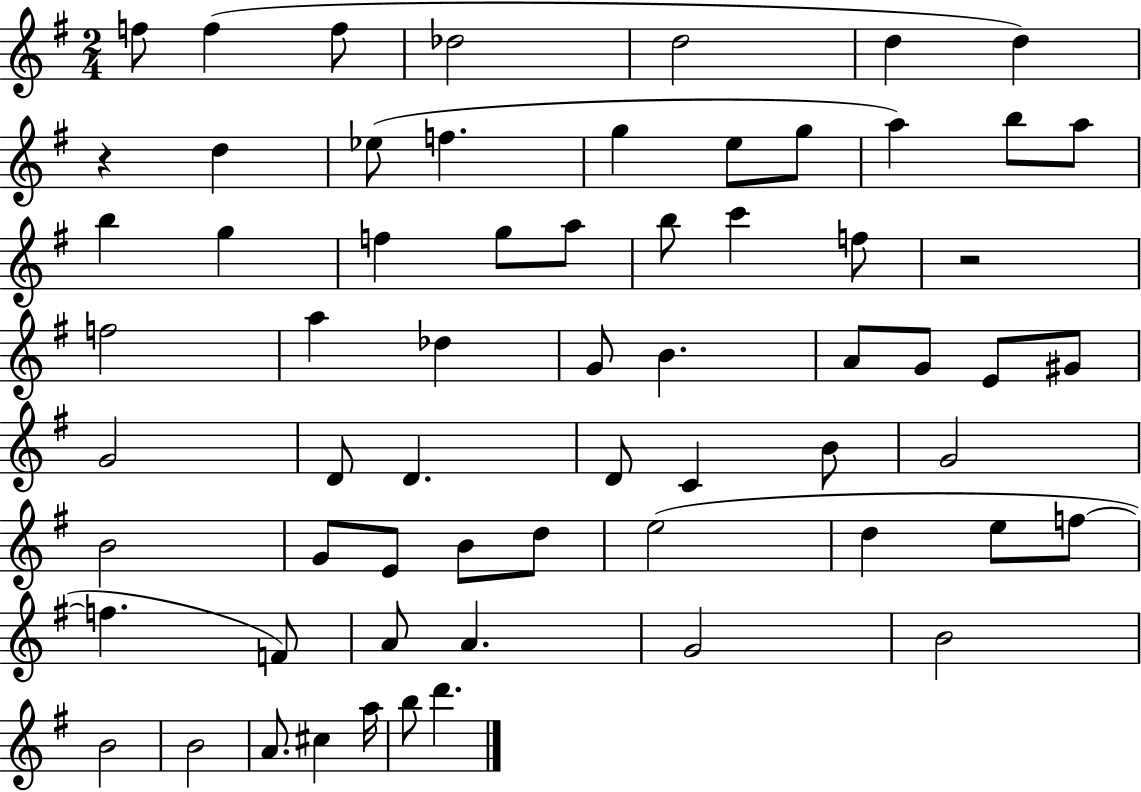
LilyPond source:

{
  \clef treble
  \numericTimeSignature
  \time 2/4
  \key g \major
  f''8 f''4( f''8 | des''2 | d''2 | d''4 d''4) | \break r4 d''4 | ees''8( f''4. | g''4 e''8 g''8 | a''4) b''8 a''8 | \break b''4 g''4 | f''4 g''8 a''8 | b''8 c'''4 f''8 | r2 | \break f''2 | a''4 des''4 | g'8 b'4. | a'8 g'8 e'8 gis'8 | \break g'2 | d'8 d'4. | d'8 c'4 b'8 | g'2 | \break b'2 | g'8 e'8 b'8 d''8 | e''2( | d''4 e''8 f''8~ | \break f''4. f'8) | a'8 a'4. | g'2 | b'2 | \break b'2 | b'2 | a'8. cis''4 a''16 | b''8 d'''4. | \break \bar "|."
}